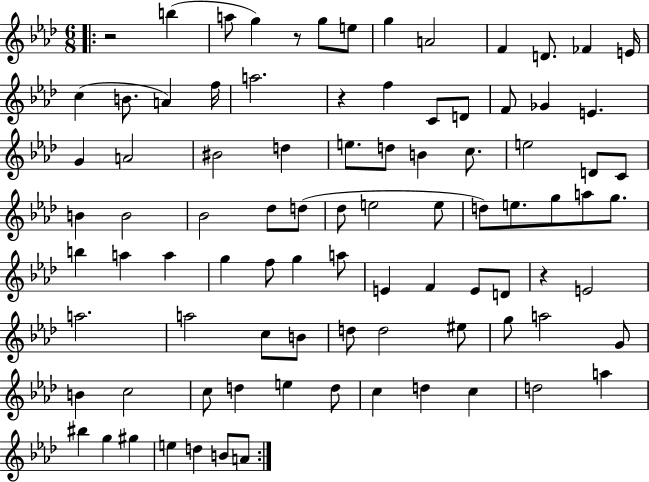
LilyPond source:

{
  \clef treble
  \numericTimeSignature
  \time 6/8
  \key aes \major
  \repeat volta 2 { \bar ".|:" r2 b''4( | a''8 g''4) r8 g''8 e''8 | g''4 a'2 | f'4 d'8. fes'4 e'16 | \break c''4( b'8. a'4) f''16 | a''2. | r4 f''4 c'8 d'8 | f'8 ges'4 e'4. | \break g'4 a'2 | bis'2 d''4 | e''8. d''8 b'4 c''8. | e''2 d'8 c'8 | \break b'4 b'2 | bes'2 des''8 d''8( | des''8 e''2 e''8 | d''8) e''8. g''8 a''8 g''8. | \break b''4 a''4 a''4 | g''4 f''8 g''4 a''8 | e'4 f'4 e'8 d'8 | r4 e'2 | \break a''2. | a''2 c''8 b'8 | d''8 d''2 eis''8 | g''8 a''2 g'8 | \break b'4 c''2 | c''8 d''4 e''4 d''8 | c''4 d''4 c''4 | d''2 a''4 | \break bis''4 g''4 gis''4 | e''4 d''4 b'8 a'8 | }
}